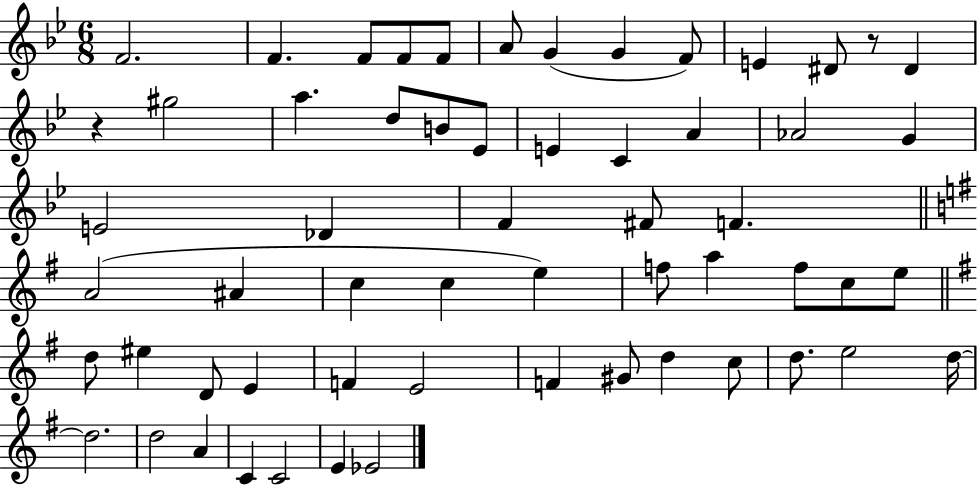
F4/h. F4/q. F4/e F4/e F4/e A4/e G4/q G4/q F4/e E4/q D#4/e R/e D#4/q R/q G#5/h A5/q. D5/e B4/e Eb4/e E4/q C4/q A4/q Ab4/h G4/q E4/h Db4/q F4/q F#4/e F4/q. A4/h A#4/q C5/q C5/q E5/q F5/e A5/q F5/e C5/e E5/e D5/e E#5/q D4/e E4/q F4/q E4/h F4/q G#4/e D5/q C5/e D5/e. E5/h D5/s D5/h. D5/h A4/q C4/q C4/h E4/q Eb4/h